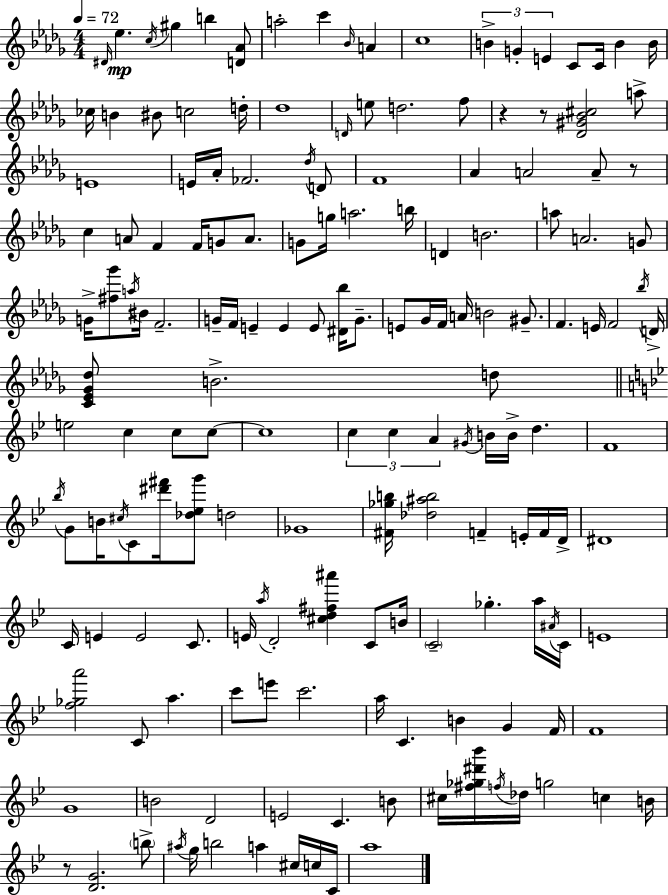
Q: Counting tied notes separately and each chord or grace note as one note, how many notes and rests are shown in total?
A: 165